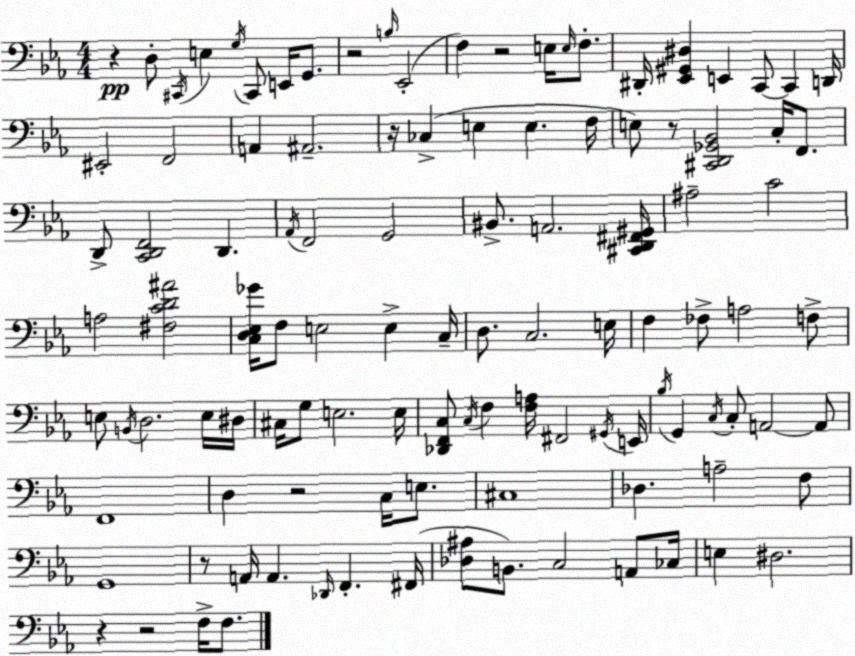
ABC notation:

X:1
T:
M:4/4
L:1/8
K:Cm clef=bass
!pp!z2 .D, {/^C,,/2} =E,2 {/G,/2} ^C,, =E,,/2 G,,3/2 | z4 {=B,/2} (.E,,4 | F,2) z4 =E,/2 {=E,/2} .F,3/2 | .^D,,/2 [E,,^G,,^D,]2 =E,,2 C,,- C,,2 =D,,/2 |
.^E,,4 F,,4 | =A,,2 !tenuto!^A,,6 | z/2 (!accent!_C,2 =E,2 =E,3 F,/2 | =E,) z [^C,,D,,_G,,B,,]4 .=C,/2 F,,3/2 |
!accent!D,, [C,,D,,F,,]4 D,,3 | {/A,,/2} F,,4 G,,4 | !accent!^B,,3/2 =A,,6 [^C,,D,,^F,,^G,,]/2 | !tenuto!^A,4 C4 |
=A,4 [^F,CD^A]4 | [C,D,E,_G]/2 F, =E,4 !accent!=E,2 !tenuto!C,/2 | D,3/2 C,6 =E,/2 | F,2 !accent!_F, =A,4 !accent!=F, |
=E, {/=B,,/2} D,6 =E,/2 ^D,/2 | ^C,/2 G, =E,6 =E,/2 | [_D,,F,,C,] {/C,/2} F,2 [F,=A,]/2 ^F,,4 {/^G,,/2} =E,,/2 | {/B,/2} G,,2 {/C,/2} .C, =A,,4- =A,, |
F,,8 | D,2 z4 C,/2 =E,3/2 | ^C,8 | _D,3 !tenuto!=A,4 F, |
G,,8 | z =A,,/2 =A,,3 {_D,,/2} .F,,3 (^F,,/2 | [_D,^A,] =B,,3/2) C,4 =A,, _C,/2 | =E,2 ^D,6 |
z2 z4 !accent!F,/2 F,3/2 |]